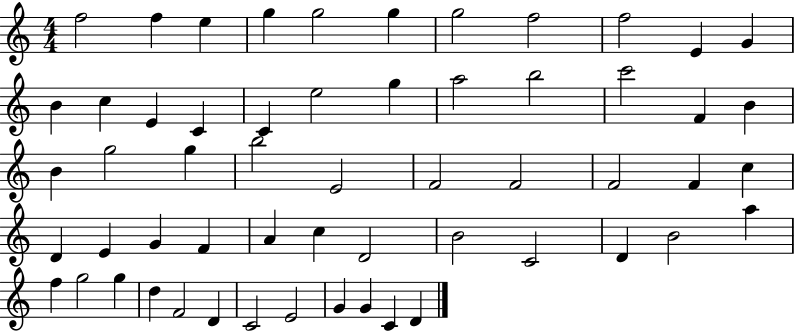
F5/h F5/q E5/q G5/q G5/h G5/q G5/h F5/h F5/h E4/q G4/q B4/q C5/q E4/q C4/q C4/q E5/h G5/q A5/h B5/h C6/h F4/q B4/q B4/q G5/h G5/q B5/h E4/h F4/h F4/h F4/h F4/q C5/q D4/q E4/q G4/q F4/q A4/q C5/q D4/h B4/h C4/h D4/q B4/h A5/q F5/q G5/h G5/q D5/q F4/h D4/q C4/h E4/h G4/q G4/q C4/q D4/q